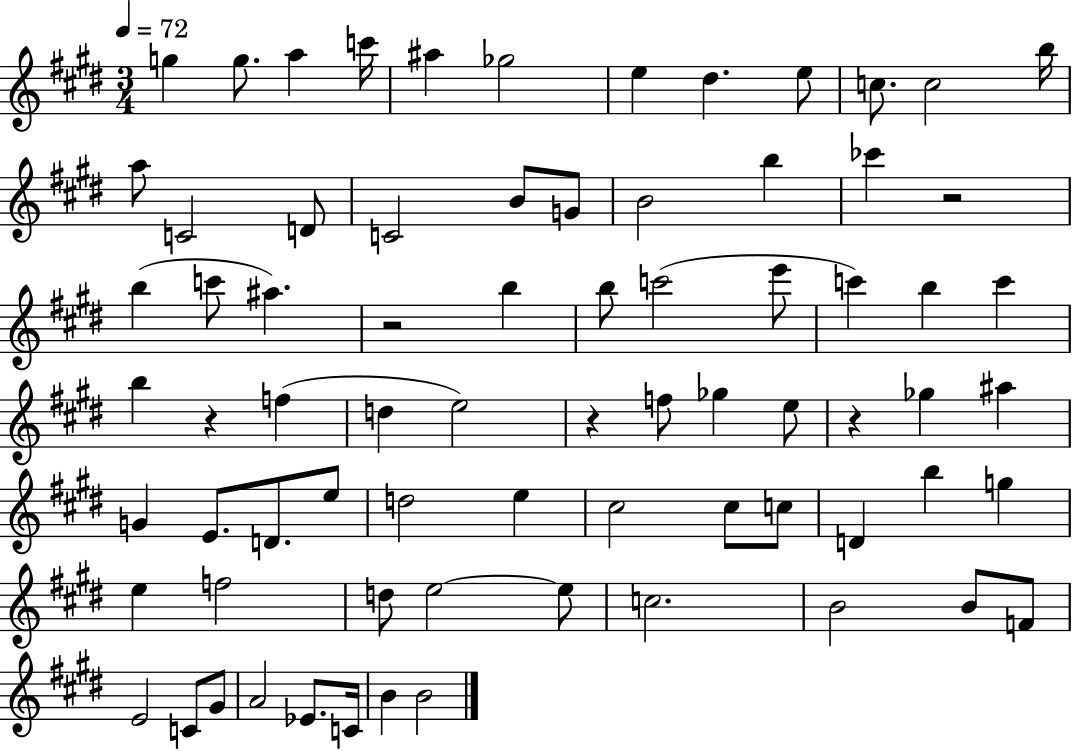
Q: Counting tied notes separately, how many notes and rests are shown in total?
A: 74